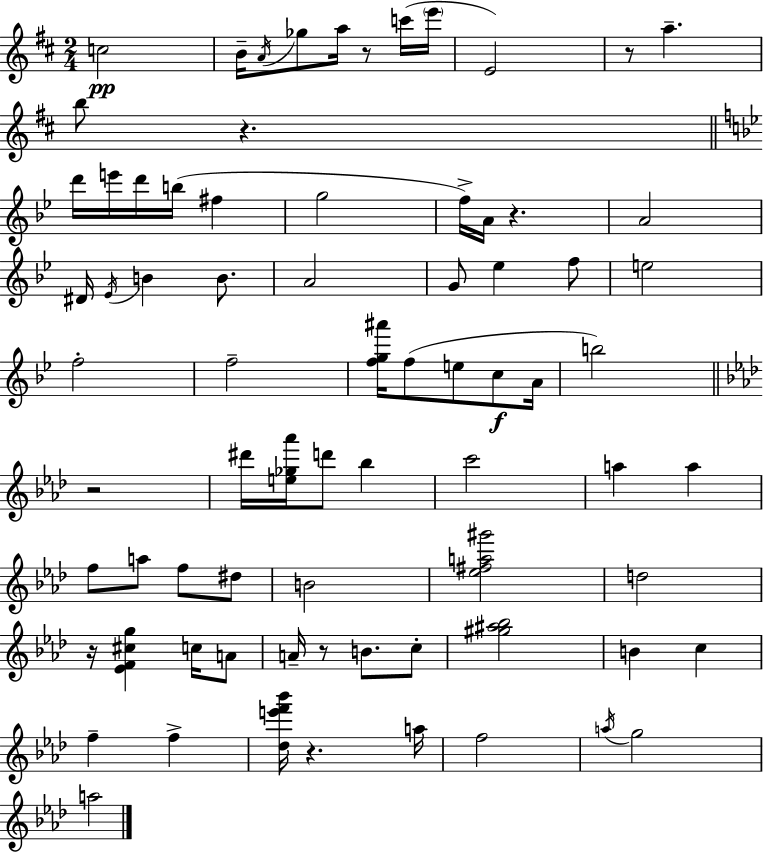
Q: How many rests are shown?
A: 8